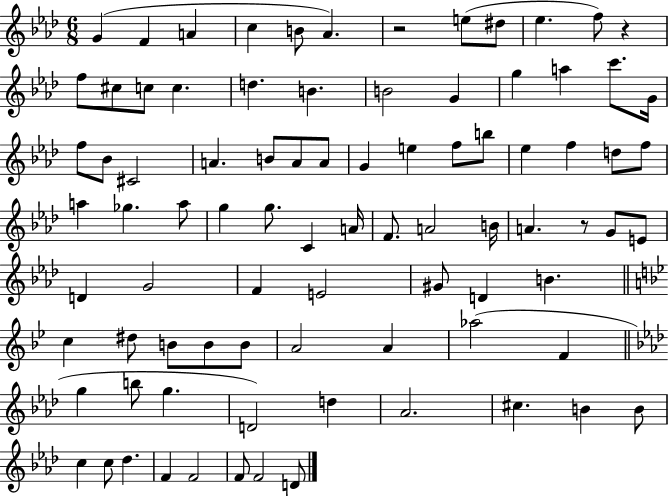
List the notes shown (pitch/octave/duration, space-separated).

G4/q F4/q A4/q C5/q B4/e Ab4/q. R/h E5/e D#5/e Eb5/q. F5/e R/q F5/e C#5/e C5/e C5/q. D5/q. B4/q. B4/h G4/q G5/q A5/q C6/e. G4/s F5/e Bb4/e C#4/h A4/q. B4/e A4/e A4/e G4/q E5/q F5/e B5/e Eb5/q F5/q D5/e F5/e A5/q Gb5/q. A5/e G5/q G5/e. C4/q A4/s F4/e. A4/h B4/s A4/q. R/e G4/e E4/e D4/q G4/h F4/q E4/h G#4/e D4/q B4/q. C5/q D#5/e B4/e B4/e B4/e A4/h A4/q Ab5/h F4/q G5/q B5/e G5/q. D4/h D5/q Ab4/h. C#5/q. B4/q B4/e C5/q C5/e Db5/q. F4/q F4/h F4/e F4/h D4/e